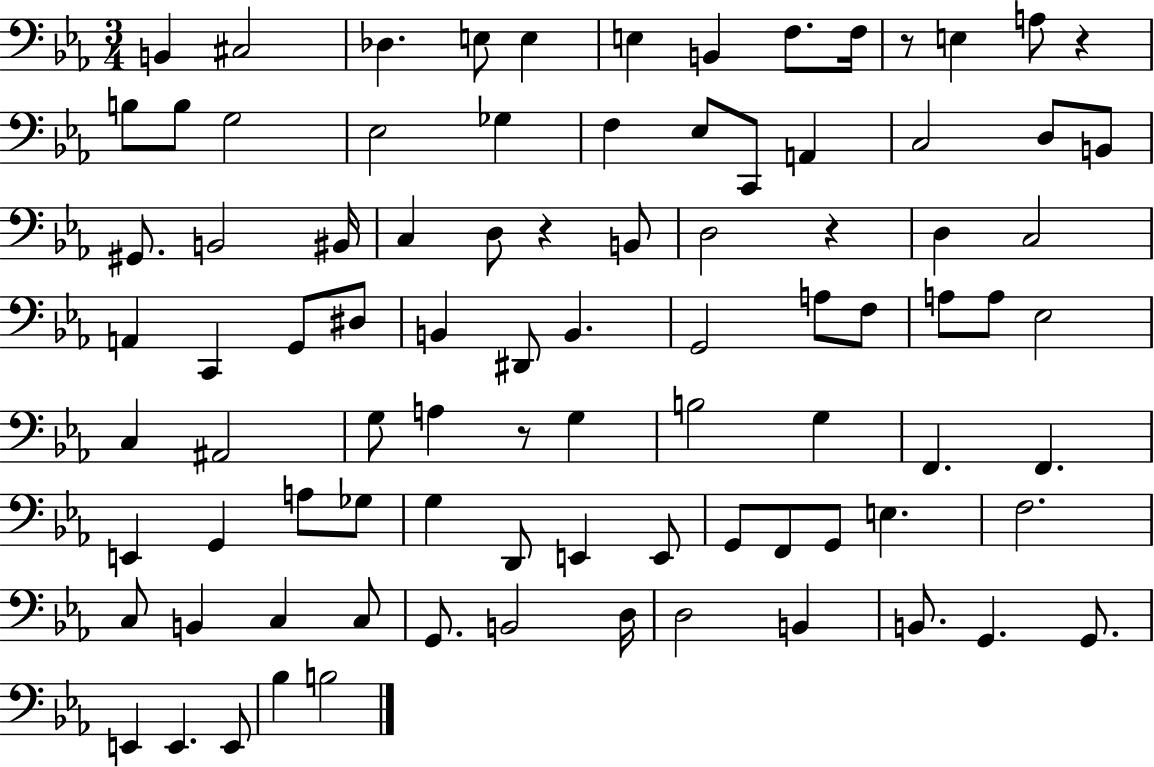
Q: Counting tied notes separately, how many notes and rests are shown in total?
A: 89